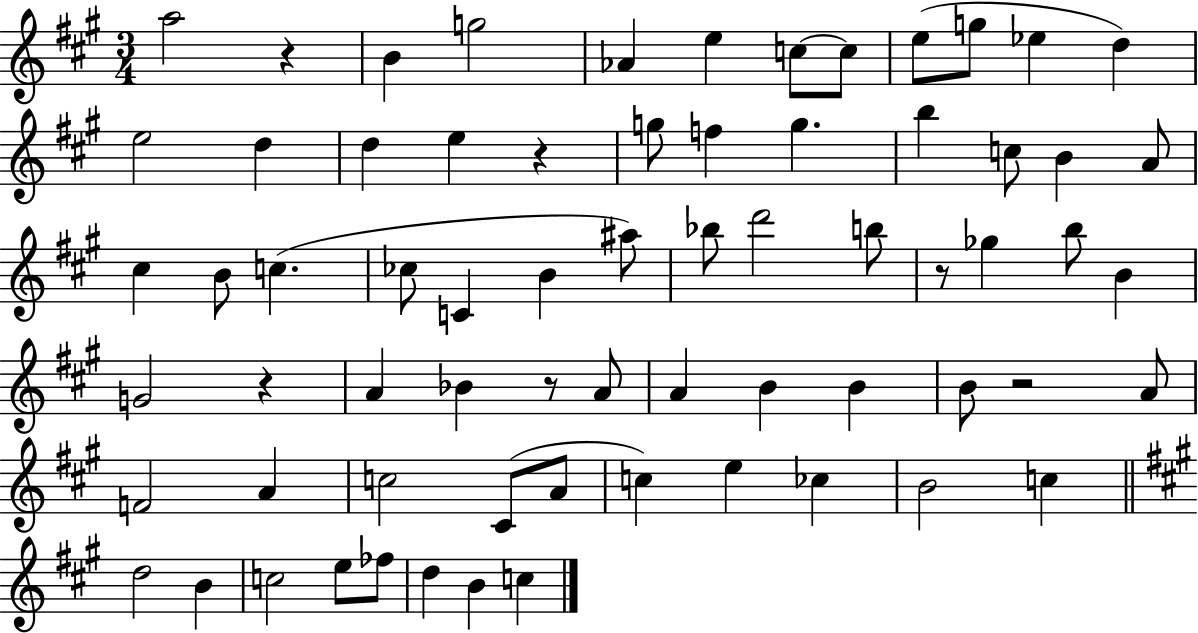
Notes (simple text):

A5/h R/q B4/q G5/h Ab4/q E5/q C5/e C5/e E5/e G5/e Eb5/q D5/q E5/h D5/q D5/q E5/q R/q G5/e F5/q G5/q. B5/q C5/e B4/q A4/e C#5/q B4/e C5/q. Cb5/e C4/q B4/q A#5/e Bb5/e D6/h B5/e R/e Gb5/q B5/e B4/q G4/h R/q A4/q Bb4/q R/e A4/e A4/q B4/q B4/q B4/e R/h A4/e F4/h A4/q C5/h C#4/e A4/e C5/q E5/q Cb5/q B4/h C5/q D5/h B4/q C5/h E5/e Fb5/e D5/q B4/q C5/q